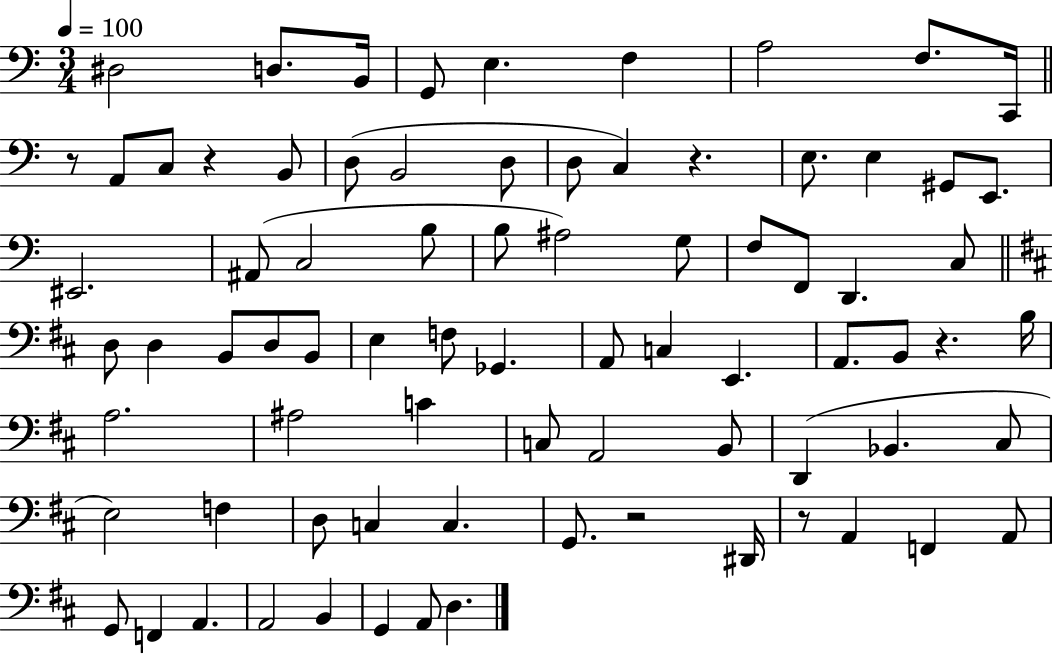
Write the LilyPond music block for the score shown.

{
  \clef bass
  \numericTimeSignature
  \time 3/4
  \key c \major
  \tempo 4 = 100
  dis2 d8. b,16 | g,8 e4. f4 | a2 f8. c,16 | \bar "||" \break \key c \major r8 a,8 c8 r4 b,8 | d8( b,2 d8 | d8 c4) r4. | e8. e4 gis,8 e,8. | \break eis,2. | ais,8( c2 b8 | b8 ais2) g8 | f8 f,8 d,4. c8 | \break \bar "||" \break \key d \major d8 d4 b,8 d8 b,8 | e4 f8 ges,4. | a,8 c4 e,4. | a,8. b,8 r4. b16 | \break a2. | ais2 c'4 | c8 a,2 b,8 | d,4( bes,4. cis8 | \break e2) f4 | d8 c4 c4. | g,8. r2 dis,16 | r8 a,4 f,4 a,8 | \break g,8 f,4 a,4. | a,2 b,4 | g,4 a,8 d4. | \bar "|."
}